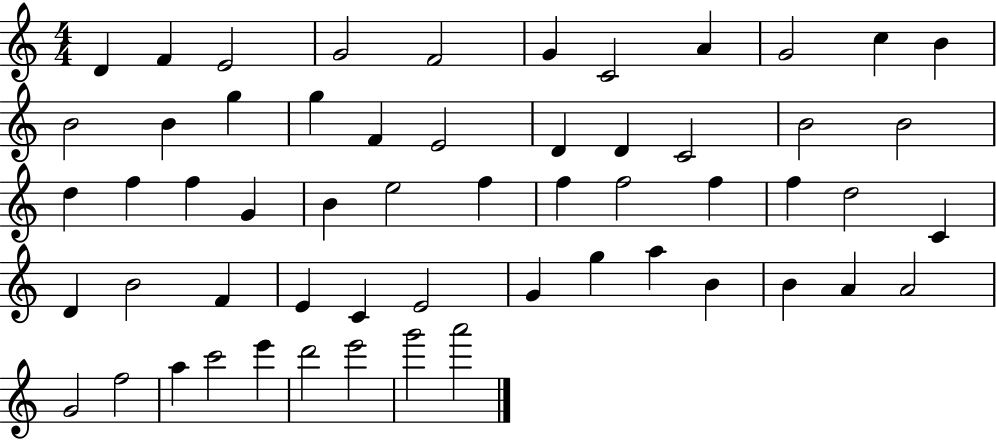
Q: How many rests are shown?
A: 0